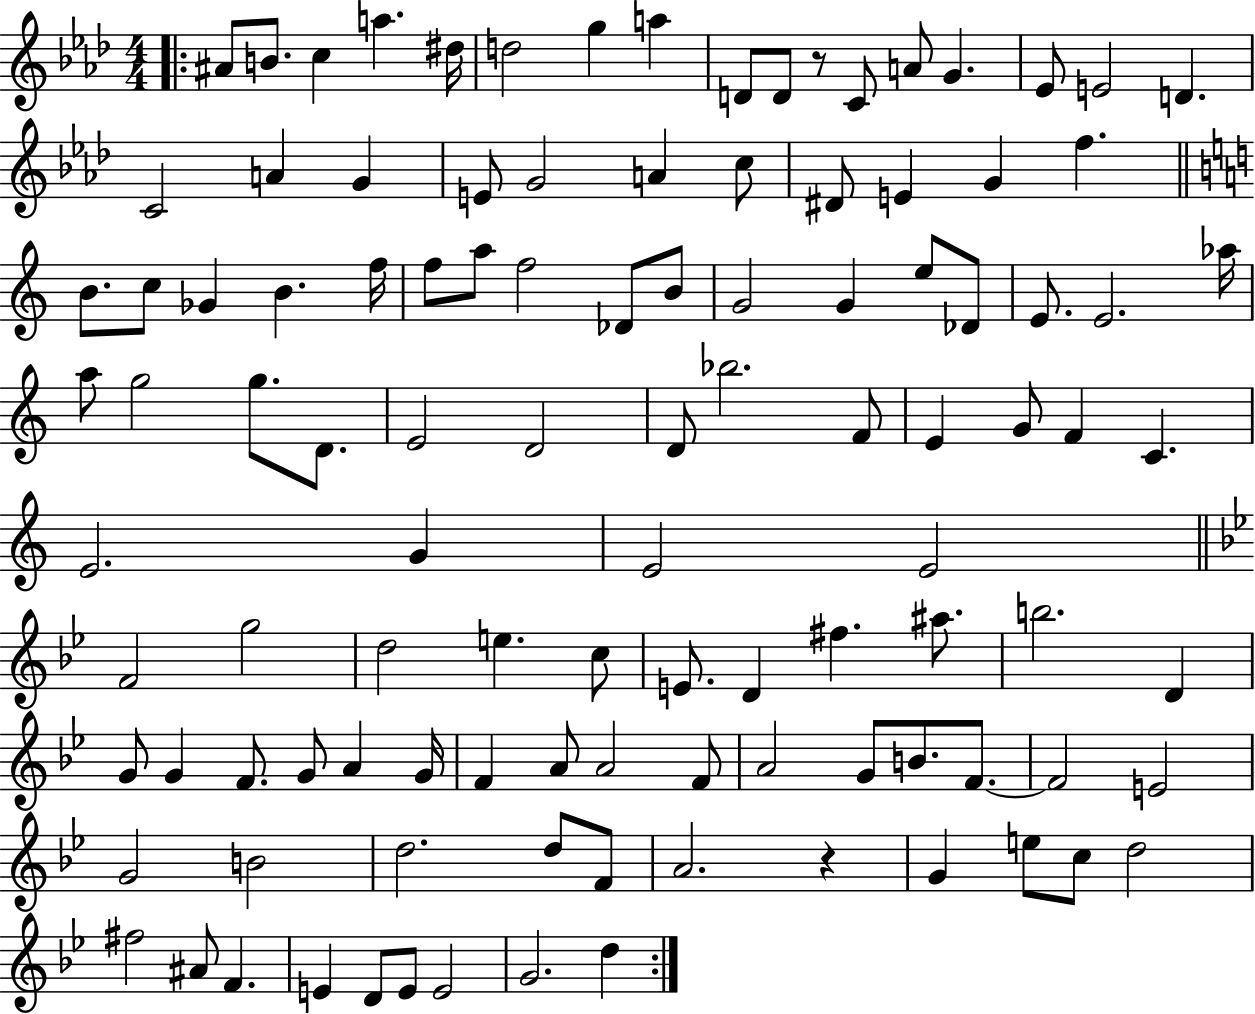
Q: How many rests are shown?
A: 2